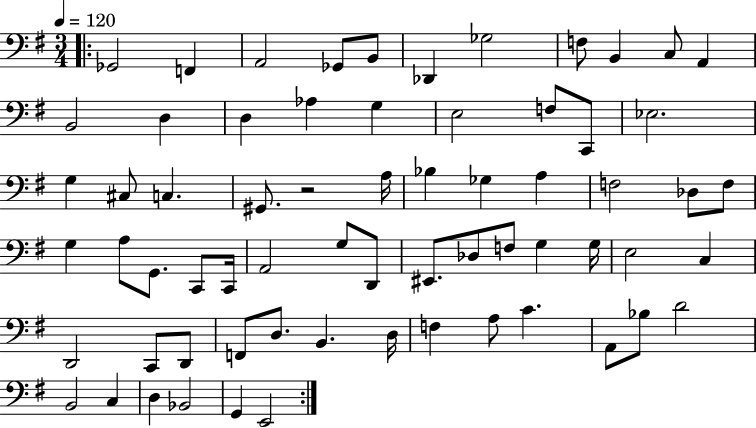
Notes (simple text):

Gb2/h F2/q A2/h Gb2/e B2/e Db2/q Gb3/h F3/e B2/q C3/e A2/q B2/h D3/q D3/q Ab3/q G3/q E3/h F3/e C2/e Eb3/h. G3/q C#3/e C3/q. G#2/e. R/h A3/s Bb3/q Gb3/q A3/q F3/h Db3/e F3/e G3/q A3/e G2/e. C2/e C2/s A2/h G3/e D2/e E#2/e. Db3/e F3/e G3/q G3/s E3/h C3/q D2/h C2/e D2/e F2/e D3/e. B2/q. D3/s F3/q A3/e C4/q. A2/e Bb3/e D4/h B2/h C3/q D3/q Bb2/h G2/q E2/h